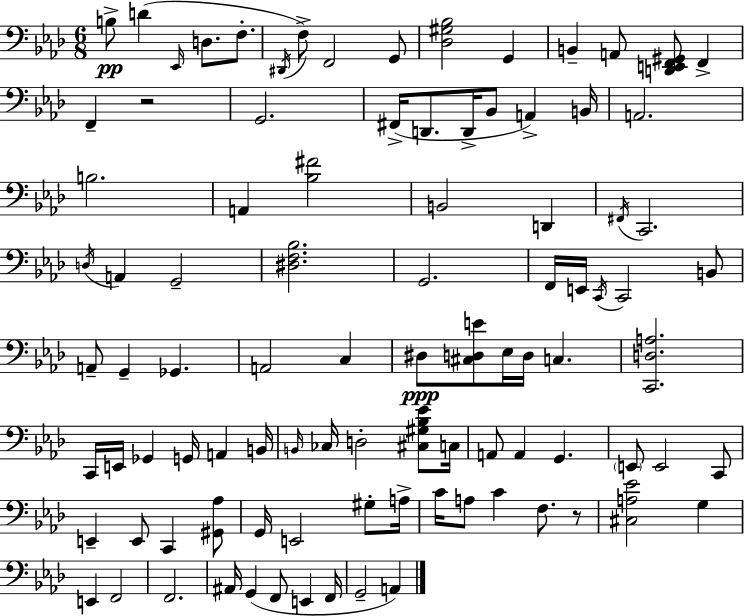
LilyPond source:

{
  \clef bass
  \numericTimeSignature
  \time 6/8
  \key f \minor
  b8->\pp d'4( \grace { ees,16 } d8. f8.-. | \acciaccatura { dis,16 } f8->) f,2 g,8 | <des gis bes>2 g,4 | b,4-- a,8 <d, e, f, gis,>8 f,4-> | \break f,4-- r2 | g,2. | fis,16->( d,8. d,16-> bes,8 a,4->) b,16 | a,2. | \break b2. | a,4 <bes fis'>2 | b,2 d,4 | \acciaccatura { fis,16 } c,2. | \break \acciaccatura { d16 } a,4 g,2-- | <dis f bes>2. | g,2. | f,16 e,16 \acciaccatura { c,16 } c,2 b,8 | \break a,8-- g,4-- ges,4. | a,2 c4 | dis8\ppp <cis d e'>8 ees16 d16 c4. | <c, d a>2. | \break c,16 e,16 ges,4 g,16 a,4 b,16 | \grace { b,16 } ces16 d2-. <cis gis bes ees'>8 c16 | a,8 a,4 g,4. | \parenthesize e,8 e,2 c,8 | \break e,4-- e,8 c,4 <gis, aes>8 | g,16 e,2 gis8-. a16-> | c'16 a8 c'4 f8. r8 | <cis a ees'>2 g4 | \break e,4 f,2 | f,2. | ais,16 g,4( f,8 e,4 f,16 | g,2-- a,4) | \break \bar "|."
}